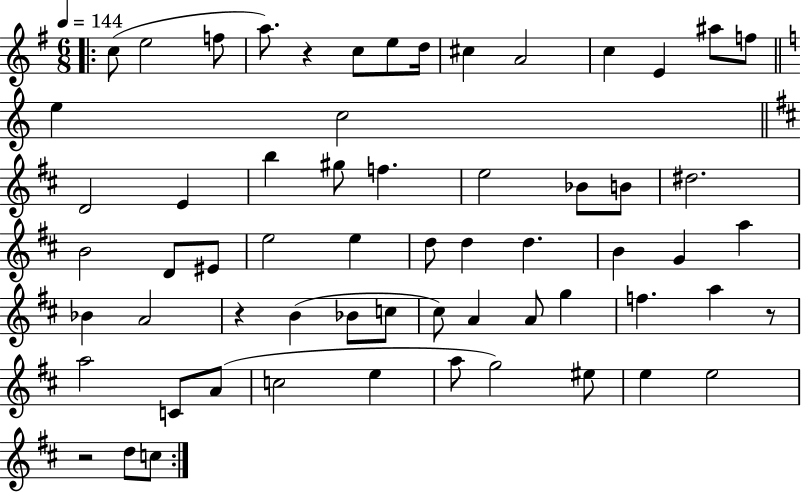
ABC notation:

X:1
T:
M:6/8
L:1/8
Q:1/4=144
K:G
|: (c e4 =f | a3/2) z2 c e d/2 | ^c2 A4 | c2 E2 ^a =f ||
K:C
e2 c4 ||
K:Bm
D4 E2 | b2 ^g =f3 | e4 _B =B | ^d6 |
B4 D ^E | e4 e2 | d d2 d3 | B2 G2 a2 |
_B2 A4 | z2 (B2 _B =c | c) A2 A g2 | =f3 a2 z |
a4 =C (A | =c4 e2 | a g4) ^e | e2 e4 |
z4 d =c :|